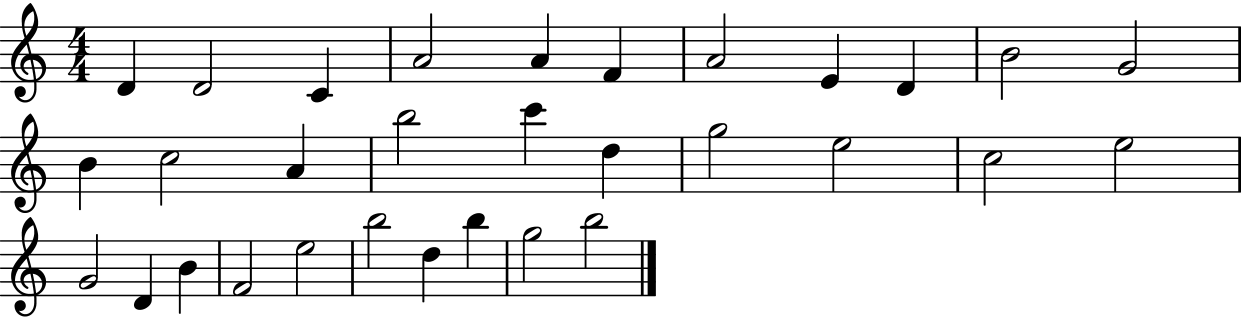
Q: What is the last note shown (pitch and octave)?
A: B5